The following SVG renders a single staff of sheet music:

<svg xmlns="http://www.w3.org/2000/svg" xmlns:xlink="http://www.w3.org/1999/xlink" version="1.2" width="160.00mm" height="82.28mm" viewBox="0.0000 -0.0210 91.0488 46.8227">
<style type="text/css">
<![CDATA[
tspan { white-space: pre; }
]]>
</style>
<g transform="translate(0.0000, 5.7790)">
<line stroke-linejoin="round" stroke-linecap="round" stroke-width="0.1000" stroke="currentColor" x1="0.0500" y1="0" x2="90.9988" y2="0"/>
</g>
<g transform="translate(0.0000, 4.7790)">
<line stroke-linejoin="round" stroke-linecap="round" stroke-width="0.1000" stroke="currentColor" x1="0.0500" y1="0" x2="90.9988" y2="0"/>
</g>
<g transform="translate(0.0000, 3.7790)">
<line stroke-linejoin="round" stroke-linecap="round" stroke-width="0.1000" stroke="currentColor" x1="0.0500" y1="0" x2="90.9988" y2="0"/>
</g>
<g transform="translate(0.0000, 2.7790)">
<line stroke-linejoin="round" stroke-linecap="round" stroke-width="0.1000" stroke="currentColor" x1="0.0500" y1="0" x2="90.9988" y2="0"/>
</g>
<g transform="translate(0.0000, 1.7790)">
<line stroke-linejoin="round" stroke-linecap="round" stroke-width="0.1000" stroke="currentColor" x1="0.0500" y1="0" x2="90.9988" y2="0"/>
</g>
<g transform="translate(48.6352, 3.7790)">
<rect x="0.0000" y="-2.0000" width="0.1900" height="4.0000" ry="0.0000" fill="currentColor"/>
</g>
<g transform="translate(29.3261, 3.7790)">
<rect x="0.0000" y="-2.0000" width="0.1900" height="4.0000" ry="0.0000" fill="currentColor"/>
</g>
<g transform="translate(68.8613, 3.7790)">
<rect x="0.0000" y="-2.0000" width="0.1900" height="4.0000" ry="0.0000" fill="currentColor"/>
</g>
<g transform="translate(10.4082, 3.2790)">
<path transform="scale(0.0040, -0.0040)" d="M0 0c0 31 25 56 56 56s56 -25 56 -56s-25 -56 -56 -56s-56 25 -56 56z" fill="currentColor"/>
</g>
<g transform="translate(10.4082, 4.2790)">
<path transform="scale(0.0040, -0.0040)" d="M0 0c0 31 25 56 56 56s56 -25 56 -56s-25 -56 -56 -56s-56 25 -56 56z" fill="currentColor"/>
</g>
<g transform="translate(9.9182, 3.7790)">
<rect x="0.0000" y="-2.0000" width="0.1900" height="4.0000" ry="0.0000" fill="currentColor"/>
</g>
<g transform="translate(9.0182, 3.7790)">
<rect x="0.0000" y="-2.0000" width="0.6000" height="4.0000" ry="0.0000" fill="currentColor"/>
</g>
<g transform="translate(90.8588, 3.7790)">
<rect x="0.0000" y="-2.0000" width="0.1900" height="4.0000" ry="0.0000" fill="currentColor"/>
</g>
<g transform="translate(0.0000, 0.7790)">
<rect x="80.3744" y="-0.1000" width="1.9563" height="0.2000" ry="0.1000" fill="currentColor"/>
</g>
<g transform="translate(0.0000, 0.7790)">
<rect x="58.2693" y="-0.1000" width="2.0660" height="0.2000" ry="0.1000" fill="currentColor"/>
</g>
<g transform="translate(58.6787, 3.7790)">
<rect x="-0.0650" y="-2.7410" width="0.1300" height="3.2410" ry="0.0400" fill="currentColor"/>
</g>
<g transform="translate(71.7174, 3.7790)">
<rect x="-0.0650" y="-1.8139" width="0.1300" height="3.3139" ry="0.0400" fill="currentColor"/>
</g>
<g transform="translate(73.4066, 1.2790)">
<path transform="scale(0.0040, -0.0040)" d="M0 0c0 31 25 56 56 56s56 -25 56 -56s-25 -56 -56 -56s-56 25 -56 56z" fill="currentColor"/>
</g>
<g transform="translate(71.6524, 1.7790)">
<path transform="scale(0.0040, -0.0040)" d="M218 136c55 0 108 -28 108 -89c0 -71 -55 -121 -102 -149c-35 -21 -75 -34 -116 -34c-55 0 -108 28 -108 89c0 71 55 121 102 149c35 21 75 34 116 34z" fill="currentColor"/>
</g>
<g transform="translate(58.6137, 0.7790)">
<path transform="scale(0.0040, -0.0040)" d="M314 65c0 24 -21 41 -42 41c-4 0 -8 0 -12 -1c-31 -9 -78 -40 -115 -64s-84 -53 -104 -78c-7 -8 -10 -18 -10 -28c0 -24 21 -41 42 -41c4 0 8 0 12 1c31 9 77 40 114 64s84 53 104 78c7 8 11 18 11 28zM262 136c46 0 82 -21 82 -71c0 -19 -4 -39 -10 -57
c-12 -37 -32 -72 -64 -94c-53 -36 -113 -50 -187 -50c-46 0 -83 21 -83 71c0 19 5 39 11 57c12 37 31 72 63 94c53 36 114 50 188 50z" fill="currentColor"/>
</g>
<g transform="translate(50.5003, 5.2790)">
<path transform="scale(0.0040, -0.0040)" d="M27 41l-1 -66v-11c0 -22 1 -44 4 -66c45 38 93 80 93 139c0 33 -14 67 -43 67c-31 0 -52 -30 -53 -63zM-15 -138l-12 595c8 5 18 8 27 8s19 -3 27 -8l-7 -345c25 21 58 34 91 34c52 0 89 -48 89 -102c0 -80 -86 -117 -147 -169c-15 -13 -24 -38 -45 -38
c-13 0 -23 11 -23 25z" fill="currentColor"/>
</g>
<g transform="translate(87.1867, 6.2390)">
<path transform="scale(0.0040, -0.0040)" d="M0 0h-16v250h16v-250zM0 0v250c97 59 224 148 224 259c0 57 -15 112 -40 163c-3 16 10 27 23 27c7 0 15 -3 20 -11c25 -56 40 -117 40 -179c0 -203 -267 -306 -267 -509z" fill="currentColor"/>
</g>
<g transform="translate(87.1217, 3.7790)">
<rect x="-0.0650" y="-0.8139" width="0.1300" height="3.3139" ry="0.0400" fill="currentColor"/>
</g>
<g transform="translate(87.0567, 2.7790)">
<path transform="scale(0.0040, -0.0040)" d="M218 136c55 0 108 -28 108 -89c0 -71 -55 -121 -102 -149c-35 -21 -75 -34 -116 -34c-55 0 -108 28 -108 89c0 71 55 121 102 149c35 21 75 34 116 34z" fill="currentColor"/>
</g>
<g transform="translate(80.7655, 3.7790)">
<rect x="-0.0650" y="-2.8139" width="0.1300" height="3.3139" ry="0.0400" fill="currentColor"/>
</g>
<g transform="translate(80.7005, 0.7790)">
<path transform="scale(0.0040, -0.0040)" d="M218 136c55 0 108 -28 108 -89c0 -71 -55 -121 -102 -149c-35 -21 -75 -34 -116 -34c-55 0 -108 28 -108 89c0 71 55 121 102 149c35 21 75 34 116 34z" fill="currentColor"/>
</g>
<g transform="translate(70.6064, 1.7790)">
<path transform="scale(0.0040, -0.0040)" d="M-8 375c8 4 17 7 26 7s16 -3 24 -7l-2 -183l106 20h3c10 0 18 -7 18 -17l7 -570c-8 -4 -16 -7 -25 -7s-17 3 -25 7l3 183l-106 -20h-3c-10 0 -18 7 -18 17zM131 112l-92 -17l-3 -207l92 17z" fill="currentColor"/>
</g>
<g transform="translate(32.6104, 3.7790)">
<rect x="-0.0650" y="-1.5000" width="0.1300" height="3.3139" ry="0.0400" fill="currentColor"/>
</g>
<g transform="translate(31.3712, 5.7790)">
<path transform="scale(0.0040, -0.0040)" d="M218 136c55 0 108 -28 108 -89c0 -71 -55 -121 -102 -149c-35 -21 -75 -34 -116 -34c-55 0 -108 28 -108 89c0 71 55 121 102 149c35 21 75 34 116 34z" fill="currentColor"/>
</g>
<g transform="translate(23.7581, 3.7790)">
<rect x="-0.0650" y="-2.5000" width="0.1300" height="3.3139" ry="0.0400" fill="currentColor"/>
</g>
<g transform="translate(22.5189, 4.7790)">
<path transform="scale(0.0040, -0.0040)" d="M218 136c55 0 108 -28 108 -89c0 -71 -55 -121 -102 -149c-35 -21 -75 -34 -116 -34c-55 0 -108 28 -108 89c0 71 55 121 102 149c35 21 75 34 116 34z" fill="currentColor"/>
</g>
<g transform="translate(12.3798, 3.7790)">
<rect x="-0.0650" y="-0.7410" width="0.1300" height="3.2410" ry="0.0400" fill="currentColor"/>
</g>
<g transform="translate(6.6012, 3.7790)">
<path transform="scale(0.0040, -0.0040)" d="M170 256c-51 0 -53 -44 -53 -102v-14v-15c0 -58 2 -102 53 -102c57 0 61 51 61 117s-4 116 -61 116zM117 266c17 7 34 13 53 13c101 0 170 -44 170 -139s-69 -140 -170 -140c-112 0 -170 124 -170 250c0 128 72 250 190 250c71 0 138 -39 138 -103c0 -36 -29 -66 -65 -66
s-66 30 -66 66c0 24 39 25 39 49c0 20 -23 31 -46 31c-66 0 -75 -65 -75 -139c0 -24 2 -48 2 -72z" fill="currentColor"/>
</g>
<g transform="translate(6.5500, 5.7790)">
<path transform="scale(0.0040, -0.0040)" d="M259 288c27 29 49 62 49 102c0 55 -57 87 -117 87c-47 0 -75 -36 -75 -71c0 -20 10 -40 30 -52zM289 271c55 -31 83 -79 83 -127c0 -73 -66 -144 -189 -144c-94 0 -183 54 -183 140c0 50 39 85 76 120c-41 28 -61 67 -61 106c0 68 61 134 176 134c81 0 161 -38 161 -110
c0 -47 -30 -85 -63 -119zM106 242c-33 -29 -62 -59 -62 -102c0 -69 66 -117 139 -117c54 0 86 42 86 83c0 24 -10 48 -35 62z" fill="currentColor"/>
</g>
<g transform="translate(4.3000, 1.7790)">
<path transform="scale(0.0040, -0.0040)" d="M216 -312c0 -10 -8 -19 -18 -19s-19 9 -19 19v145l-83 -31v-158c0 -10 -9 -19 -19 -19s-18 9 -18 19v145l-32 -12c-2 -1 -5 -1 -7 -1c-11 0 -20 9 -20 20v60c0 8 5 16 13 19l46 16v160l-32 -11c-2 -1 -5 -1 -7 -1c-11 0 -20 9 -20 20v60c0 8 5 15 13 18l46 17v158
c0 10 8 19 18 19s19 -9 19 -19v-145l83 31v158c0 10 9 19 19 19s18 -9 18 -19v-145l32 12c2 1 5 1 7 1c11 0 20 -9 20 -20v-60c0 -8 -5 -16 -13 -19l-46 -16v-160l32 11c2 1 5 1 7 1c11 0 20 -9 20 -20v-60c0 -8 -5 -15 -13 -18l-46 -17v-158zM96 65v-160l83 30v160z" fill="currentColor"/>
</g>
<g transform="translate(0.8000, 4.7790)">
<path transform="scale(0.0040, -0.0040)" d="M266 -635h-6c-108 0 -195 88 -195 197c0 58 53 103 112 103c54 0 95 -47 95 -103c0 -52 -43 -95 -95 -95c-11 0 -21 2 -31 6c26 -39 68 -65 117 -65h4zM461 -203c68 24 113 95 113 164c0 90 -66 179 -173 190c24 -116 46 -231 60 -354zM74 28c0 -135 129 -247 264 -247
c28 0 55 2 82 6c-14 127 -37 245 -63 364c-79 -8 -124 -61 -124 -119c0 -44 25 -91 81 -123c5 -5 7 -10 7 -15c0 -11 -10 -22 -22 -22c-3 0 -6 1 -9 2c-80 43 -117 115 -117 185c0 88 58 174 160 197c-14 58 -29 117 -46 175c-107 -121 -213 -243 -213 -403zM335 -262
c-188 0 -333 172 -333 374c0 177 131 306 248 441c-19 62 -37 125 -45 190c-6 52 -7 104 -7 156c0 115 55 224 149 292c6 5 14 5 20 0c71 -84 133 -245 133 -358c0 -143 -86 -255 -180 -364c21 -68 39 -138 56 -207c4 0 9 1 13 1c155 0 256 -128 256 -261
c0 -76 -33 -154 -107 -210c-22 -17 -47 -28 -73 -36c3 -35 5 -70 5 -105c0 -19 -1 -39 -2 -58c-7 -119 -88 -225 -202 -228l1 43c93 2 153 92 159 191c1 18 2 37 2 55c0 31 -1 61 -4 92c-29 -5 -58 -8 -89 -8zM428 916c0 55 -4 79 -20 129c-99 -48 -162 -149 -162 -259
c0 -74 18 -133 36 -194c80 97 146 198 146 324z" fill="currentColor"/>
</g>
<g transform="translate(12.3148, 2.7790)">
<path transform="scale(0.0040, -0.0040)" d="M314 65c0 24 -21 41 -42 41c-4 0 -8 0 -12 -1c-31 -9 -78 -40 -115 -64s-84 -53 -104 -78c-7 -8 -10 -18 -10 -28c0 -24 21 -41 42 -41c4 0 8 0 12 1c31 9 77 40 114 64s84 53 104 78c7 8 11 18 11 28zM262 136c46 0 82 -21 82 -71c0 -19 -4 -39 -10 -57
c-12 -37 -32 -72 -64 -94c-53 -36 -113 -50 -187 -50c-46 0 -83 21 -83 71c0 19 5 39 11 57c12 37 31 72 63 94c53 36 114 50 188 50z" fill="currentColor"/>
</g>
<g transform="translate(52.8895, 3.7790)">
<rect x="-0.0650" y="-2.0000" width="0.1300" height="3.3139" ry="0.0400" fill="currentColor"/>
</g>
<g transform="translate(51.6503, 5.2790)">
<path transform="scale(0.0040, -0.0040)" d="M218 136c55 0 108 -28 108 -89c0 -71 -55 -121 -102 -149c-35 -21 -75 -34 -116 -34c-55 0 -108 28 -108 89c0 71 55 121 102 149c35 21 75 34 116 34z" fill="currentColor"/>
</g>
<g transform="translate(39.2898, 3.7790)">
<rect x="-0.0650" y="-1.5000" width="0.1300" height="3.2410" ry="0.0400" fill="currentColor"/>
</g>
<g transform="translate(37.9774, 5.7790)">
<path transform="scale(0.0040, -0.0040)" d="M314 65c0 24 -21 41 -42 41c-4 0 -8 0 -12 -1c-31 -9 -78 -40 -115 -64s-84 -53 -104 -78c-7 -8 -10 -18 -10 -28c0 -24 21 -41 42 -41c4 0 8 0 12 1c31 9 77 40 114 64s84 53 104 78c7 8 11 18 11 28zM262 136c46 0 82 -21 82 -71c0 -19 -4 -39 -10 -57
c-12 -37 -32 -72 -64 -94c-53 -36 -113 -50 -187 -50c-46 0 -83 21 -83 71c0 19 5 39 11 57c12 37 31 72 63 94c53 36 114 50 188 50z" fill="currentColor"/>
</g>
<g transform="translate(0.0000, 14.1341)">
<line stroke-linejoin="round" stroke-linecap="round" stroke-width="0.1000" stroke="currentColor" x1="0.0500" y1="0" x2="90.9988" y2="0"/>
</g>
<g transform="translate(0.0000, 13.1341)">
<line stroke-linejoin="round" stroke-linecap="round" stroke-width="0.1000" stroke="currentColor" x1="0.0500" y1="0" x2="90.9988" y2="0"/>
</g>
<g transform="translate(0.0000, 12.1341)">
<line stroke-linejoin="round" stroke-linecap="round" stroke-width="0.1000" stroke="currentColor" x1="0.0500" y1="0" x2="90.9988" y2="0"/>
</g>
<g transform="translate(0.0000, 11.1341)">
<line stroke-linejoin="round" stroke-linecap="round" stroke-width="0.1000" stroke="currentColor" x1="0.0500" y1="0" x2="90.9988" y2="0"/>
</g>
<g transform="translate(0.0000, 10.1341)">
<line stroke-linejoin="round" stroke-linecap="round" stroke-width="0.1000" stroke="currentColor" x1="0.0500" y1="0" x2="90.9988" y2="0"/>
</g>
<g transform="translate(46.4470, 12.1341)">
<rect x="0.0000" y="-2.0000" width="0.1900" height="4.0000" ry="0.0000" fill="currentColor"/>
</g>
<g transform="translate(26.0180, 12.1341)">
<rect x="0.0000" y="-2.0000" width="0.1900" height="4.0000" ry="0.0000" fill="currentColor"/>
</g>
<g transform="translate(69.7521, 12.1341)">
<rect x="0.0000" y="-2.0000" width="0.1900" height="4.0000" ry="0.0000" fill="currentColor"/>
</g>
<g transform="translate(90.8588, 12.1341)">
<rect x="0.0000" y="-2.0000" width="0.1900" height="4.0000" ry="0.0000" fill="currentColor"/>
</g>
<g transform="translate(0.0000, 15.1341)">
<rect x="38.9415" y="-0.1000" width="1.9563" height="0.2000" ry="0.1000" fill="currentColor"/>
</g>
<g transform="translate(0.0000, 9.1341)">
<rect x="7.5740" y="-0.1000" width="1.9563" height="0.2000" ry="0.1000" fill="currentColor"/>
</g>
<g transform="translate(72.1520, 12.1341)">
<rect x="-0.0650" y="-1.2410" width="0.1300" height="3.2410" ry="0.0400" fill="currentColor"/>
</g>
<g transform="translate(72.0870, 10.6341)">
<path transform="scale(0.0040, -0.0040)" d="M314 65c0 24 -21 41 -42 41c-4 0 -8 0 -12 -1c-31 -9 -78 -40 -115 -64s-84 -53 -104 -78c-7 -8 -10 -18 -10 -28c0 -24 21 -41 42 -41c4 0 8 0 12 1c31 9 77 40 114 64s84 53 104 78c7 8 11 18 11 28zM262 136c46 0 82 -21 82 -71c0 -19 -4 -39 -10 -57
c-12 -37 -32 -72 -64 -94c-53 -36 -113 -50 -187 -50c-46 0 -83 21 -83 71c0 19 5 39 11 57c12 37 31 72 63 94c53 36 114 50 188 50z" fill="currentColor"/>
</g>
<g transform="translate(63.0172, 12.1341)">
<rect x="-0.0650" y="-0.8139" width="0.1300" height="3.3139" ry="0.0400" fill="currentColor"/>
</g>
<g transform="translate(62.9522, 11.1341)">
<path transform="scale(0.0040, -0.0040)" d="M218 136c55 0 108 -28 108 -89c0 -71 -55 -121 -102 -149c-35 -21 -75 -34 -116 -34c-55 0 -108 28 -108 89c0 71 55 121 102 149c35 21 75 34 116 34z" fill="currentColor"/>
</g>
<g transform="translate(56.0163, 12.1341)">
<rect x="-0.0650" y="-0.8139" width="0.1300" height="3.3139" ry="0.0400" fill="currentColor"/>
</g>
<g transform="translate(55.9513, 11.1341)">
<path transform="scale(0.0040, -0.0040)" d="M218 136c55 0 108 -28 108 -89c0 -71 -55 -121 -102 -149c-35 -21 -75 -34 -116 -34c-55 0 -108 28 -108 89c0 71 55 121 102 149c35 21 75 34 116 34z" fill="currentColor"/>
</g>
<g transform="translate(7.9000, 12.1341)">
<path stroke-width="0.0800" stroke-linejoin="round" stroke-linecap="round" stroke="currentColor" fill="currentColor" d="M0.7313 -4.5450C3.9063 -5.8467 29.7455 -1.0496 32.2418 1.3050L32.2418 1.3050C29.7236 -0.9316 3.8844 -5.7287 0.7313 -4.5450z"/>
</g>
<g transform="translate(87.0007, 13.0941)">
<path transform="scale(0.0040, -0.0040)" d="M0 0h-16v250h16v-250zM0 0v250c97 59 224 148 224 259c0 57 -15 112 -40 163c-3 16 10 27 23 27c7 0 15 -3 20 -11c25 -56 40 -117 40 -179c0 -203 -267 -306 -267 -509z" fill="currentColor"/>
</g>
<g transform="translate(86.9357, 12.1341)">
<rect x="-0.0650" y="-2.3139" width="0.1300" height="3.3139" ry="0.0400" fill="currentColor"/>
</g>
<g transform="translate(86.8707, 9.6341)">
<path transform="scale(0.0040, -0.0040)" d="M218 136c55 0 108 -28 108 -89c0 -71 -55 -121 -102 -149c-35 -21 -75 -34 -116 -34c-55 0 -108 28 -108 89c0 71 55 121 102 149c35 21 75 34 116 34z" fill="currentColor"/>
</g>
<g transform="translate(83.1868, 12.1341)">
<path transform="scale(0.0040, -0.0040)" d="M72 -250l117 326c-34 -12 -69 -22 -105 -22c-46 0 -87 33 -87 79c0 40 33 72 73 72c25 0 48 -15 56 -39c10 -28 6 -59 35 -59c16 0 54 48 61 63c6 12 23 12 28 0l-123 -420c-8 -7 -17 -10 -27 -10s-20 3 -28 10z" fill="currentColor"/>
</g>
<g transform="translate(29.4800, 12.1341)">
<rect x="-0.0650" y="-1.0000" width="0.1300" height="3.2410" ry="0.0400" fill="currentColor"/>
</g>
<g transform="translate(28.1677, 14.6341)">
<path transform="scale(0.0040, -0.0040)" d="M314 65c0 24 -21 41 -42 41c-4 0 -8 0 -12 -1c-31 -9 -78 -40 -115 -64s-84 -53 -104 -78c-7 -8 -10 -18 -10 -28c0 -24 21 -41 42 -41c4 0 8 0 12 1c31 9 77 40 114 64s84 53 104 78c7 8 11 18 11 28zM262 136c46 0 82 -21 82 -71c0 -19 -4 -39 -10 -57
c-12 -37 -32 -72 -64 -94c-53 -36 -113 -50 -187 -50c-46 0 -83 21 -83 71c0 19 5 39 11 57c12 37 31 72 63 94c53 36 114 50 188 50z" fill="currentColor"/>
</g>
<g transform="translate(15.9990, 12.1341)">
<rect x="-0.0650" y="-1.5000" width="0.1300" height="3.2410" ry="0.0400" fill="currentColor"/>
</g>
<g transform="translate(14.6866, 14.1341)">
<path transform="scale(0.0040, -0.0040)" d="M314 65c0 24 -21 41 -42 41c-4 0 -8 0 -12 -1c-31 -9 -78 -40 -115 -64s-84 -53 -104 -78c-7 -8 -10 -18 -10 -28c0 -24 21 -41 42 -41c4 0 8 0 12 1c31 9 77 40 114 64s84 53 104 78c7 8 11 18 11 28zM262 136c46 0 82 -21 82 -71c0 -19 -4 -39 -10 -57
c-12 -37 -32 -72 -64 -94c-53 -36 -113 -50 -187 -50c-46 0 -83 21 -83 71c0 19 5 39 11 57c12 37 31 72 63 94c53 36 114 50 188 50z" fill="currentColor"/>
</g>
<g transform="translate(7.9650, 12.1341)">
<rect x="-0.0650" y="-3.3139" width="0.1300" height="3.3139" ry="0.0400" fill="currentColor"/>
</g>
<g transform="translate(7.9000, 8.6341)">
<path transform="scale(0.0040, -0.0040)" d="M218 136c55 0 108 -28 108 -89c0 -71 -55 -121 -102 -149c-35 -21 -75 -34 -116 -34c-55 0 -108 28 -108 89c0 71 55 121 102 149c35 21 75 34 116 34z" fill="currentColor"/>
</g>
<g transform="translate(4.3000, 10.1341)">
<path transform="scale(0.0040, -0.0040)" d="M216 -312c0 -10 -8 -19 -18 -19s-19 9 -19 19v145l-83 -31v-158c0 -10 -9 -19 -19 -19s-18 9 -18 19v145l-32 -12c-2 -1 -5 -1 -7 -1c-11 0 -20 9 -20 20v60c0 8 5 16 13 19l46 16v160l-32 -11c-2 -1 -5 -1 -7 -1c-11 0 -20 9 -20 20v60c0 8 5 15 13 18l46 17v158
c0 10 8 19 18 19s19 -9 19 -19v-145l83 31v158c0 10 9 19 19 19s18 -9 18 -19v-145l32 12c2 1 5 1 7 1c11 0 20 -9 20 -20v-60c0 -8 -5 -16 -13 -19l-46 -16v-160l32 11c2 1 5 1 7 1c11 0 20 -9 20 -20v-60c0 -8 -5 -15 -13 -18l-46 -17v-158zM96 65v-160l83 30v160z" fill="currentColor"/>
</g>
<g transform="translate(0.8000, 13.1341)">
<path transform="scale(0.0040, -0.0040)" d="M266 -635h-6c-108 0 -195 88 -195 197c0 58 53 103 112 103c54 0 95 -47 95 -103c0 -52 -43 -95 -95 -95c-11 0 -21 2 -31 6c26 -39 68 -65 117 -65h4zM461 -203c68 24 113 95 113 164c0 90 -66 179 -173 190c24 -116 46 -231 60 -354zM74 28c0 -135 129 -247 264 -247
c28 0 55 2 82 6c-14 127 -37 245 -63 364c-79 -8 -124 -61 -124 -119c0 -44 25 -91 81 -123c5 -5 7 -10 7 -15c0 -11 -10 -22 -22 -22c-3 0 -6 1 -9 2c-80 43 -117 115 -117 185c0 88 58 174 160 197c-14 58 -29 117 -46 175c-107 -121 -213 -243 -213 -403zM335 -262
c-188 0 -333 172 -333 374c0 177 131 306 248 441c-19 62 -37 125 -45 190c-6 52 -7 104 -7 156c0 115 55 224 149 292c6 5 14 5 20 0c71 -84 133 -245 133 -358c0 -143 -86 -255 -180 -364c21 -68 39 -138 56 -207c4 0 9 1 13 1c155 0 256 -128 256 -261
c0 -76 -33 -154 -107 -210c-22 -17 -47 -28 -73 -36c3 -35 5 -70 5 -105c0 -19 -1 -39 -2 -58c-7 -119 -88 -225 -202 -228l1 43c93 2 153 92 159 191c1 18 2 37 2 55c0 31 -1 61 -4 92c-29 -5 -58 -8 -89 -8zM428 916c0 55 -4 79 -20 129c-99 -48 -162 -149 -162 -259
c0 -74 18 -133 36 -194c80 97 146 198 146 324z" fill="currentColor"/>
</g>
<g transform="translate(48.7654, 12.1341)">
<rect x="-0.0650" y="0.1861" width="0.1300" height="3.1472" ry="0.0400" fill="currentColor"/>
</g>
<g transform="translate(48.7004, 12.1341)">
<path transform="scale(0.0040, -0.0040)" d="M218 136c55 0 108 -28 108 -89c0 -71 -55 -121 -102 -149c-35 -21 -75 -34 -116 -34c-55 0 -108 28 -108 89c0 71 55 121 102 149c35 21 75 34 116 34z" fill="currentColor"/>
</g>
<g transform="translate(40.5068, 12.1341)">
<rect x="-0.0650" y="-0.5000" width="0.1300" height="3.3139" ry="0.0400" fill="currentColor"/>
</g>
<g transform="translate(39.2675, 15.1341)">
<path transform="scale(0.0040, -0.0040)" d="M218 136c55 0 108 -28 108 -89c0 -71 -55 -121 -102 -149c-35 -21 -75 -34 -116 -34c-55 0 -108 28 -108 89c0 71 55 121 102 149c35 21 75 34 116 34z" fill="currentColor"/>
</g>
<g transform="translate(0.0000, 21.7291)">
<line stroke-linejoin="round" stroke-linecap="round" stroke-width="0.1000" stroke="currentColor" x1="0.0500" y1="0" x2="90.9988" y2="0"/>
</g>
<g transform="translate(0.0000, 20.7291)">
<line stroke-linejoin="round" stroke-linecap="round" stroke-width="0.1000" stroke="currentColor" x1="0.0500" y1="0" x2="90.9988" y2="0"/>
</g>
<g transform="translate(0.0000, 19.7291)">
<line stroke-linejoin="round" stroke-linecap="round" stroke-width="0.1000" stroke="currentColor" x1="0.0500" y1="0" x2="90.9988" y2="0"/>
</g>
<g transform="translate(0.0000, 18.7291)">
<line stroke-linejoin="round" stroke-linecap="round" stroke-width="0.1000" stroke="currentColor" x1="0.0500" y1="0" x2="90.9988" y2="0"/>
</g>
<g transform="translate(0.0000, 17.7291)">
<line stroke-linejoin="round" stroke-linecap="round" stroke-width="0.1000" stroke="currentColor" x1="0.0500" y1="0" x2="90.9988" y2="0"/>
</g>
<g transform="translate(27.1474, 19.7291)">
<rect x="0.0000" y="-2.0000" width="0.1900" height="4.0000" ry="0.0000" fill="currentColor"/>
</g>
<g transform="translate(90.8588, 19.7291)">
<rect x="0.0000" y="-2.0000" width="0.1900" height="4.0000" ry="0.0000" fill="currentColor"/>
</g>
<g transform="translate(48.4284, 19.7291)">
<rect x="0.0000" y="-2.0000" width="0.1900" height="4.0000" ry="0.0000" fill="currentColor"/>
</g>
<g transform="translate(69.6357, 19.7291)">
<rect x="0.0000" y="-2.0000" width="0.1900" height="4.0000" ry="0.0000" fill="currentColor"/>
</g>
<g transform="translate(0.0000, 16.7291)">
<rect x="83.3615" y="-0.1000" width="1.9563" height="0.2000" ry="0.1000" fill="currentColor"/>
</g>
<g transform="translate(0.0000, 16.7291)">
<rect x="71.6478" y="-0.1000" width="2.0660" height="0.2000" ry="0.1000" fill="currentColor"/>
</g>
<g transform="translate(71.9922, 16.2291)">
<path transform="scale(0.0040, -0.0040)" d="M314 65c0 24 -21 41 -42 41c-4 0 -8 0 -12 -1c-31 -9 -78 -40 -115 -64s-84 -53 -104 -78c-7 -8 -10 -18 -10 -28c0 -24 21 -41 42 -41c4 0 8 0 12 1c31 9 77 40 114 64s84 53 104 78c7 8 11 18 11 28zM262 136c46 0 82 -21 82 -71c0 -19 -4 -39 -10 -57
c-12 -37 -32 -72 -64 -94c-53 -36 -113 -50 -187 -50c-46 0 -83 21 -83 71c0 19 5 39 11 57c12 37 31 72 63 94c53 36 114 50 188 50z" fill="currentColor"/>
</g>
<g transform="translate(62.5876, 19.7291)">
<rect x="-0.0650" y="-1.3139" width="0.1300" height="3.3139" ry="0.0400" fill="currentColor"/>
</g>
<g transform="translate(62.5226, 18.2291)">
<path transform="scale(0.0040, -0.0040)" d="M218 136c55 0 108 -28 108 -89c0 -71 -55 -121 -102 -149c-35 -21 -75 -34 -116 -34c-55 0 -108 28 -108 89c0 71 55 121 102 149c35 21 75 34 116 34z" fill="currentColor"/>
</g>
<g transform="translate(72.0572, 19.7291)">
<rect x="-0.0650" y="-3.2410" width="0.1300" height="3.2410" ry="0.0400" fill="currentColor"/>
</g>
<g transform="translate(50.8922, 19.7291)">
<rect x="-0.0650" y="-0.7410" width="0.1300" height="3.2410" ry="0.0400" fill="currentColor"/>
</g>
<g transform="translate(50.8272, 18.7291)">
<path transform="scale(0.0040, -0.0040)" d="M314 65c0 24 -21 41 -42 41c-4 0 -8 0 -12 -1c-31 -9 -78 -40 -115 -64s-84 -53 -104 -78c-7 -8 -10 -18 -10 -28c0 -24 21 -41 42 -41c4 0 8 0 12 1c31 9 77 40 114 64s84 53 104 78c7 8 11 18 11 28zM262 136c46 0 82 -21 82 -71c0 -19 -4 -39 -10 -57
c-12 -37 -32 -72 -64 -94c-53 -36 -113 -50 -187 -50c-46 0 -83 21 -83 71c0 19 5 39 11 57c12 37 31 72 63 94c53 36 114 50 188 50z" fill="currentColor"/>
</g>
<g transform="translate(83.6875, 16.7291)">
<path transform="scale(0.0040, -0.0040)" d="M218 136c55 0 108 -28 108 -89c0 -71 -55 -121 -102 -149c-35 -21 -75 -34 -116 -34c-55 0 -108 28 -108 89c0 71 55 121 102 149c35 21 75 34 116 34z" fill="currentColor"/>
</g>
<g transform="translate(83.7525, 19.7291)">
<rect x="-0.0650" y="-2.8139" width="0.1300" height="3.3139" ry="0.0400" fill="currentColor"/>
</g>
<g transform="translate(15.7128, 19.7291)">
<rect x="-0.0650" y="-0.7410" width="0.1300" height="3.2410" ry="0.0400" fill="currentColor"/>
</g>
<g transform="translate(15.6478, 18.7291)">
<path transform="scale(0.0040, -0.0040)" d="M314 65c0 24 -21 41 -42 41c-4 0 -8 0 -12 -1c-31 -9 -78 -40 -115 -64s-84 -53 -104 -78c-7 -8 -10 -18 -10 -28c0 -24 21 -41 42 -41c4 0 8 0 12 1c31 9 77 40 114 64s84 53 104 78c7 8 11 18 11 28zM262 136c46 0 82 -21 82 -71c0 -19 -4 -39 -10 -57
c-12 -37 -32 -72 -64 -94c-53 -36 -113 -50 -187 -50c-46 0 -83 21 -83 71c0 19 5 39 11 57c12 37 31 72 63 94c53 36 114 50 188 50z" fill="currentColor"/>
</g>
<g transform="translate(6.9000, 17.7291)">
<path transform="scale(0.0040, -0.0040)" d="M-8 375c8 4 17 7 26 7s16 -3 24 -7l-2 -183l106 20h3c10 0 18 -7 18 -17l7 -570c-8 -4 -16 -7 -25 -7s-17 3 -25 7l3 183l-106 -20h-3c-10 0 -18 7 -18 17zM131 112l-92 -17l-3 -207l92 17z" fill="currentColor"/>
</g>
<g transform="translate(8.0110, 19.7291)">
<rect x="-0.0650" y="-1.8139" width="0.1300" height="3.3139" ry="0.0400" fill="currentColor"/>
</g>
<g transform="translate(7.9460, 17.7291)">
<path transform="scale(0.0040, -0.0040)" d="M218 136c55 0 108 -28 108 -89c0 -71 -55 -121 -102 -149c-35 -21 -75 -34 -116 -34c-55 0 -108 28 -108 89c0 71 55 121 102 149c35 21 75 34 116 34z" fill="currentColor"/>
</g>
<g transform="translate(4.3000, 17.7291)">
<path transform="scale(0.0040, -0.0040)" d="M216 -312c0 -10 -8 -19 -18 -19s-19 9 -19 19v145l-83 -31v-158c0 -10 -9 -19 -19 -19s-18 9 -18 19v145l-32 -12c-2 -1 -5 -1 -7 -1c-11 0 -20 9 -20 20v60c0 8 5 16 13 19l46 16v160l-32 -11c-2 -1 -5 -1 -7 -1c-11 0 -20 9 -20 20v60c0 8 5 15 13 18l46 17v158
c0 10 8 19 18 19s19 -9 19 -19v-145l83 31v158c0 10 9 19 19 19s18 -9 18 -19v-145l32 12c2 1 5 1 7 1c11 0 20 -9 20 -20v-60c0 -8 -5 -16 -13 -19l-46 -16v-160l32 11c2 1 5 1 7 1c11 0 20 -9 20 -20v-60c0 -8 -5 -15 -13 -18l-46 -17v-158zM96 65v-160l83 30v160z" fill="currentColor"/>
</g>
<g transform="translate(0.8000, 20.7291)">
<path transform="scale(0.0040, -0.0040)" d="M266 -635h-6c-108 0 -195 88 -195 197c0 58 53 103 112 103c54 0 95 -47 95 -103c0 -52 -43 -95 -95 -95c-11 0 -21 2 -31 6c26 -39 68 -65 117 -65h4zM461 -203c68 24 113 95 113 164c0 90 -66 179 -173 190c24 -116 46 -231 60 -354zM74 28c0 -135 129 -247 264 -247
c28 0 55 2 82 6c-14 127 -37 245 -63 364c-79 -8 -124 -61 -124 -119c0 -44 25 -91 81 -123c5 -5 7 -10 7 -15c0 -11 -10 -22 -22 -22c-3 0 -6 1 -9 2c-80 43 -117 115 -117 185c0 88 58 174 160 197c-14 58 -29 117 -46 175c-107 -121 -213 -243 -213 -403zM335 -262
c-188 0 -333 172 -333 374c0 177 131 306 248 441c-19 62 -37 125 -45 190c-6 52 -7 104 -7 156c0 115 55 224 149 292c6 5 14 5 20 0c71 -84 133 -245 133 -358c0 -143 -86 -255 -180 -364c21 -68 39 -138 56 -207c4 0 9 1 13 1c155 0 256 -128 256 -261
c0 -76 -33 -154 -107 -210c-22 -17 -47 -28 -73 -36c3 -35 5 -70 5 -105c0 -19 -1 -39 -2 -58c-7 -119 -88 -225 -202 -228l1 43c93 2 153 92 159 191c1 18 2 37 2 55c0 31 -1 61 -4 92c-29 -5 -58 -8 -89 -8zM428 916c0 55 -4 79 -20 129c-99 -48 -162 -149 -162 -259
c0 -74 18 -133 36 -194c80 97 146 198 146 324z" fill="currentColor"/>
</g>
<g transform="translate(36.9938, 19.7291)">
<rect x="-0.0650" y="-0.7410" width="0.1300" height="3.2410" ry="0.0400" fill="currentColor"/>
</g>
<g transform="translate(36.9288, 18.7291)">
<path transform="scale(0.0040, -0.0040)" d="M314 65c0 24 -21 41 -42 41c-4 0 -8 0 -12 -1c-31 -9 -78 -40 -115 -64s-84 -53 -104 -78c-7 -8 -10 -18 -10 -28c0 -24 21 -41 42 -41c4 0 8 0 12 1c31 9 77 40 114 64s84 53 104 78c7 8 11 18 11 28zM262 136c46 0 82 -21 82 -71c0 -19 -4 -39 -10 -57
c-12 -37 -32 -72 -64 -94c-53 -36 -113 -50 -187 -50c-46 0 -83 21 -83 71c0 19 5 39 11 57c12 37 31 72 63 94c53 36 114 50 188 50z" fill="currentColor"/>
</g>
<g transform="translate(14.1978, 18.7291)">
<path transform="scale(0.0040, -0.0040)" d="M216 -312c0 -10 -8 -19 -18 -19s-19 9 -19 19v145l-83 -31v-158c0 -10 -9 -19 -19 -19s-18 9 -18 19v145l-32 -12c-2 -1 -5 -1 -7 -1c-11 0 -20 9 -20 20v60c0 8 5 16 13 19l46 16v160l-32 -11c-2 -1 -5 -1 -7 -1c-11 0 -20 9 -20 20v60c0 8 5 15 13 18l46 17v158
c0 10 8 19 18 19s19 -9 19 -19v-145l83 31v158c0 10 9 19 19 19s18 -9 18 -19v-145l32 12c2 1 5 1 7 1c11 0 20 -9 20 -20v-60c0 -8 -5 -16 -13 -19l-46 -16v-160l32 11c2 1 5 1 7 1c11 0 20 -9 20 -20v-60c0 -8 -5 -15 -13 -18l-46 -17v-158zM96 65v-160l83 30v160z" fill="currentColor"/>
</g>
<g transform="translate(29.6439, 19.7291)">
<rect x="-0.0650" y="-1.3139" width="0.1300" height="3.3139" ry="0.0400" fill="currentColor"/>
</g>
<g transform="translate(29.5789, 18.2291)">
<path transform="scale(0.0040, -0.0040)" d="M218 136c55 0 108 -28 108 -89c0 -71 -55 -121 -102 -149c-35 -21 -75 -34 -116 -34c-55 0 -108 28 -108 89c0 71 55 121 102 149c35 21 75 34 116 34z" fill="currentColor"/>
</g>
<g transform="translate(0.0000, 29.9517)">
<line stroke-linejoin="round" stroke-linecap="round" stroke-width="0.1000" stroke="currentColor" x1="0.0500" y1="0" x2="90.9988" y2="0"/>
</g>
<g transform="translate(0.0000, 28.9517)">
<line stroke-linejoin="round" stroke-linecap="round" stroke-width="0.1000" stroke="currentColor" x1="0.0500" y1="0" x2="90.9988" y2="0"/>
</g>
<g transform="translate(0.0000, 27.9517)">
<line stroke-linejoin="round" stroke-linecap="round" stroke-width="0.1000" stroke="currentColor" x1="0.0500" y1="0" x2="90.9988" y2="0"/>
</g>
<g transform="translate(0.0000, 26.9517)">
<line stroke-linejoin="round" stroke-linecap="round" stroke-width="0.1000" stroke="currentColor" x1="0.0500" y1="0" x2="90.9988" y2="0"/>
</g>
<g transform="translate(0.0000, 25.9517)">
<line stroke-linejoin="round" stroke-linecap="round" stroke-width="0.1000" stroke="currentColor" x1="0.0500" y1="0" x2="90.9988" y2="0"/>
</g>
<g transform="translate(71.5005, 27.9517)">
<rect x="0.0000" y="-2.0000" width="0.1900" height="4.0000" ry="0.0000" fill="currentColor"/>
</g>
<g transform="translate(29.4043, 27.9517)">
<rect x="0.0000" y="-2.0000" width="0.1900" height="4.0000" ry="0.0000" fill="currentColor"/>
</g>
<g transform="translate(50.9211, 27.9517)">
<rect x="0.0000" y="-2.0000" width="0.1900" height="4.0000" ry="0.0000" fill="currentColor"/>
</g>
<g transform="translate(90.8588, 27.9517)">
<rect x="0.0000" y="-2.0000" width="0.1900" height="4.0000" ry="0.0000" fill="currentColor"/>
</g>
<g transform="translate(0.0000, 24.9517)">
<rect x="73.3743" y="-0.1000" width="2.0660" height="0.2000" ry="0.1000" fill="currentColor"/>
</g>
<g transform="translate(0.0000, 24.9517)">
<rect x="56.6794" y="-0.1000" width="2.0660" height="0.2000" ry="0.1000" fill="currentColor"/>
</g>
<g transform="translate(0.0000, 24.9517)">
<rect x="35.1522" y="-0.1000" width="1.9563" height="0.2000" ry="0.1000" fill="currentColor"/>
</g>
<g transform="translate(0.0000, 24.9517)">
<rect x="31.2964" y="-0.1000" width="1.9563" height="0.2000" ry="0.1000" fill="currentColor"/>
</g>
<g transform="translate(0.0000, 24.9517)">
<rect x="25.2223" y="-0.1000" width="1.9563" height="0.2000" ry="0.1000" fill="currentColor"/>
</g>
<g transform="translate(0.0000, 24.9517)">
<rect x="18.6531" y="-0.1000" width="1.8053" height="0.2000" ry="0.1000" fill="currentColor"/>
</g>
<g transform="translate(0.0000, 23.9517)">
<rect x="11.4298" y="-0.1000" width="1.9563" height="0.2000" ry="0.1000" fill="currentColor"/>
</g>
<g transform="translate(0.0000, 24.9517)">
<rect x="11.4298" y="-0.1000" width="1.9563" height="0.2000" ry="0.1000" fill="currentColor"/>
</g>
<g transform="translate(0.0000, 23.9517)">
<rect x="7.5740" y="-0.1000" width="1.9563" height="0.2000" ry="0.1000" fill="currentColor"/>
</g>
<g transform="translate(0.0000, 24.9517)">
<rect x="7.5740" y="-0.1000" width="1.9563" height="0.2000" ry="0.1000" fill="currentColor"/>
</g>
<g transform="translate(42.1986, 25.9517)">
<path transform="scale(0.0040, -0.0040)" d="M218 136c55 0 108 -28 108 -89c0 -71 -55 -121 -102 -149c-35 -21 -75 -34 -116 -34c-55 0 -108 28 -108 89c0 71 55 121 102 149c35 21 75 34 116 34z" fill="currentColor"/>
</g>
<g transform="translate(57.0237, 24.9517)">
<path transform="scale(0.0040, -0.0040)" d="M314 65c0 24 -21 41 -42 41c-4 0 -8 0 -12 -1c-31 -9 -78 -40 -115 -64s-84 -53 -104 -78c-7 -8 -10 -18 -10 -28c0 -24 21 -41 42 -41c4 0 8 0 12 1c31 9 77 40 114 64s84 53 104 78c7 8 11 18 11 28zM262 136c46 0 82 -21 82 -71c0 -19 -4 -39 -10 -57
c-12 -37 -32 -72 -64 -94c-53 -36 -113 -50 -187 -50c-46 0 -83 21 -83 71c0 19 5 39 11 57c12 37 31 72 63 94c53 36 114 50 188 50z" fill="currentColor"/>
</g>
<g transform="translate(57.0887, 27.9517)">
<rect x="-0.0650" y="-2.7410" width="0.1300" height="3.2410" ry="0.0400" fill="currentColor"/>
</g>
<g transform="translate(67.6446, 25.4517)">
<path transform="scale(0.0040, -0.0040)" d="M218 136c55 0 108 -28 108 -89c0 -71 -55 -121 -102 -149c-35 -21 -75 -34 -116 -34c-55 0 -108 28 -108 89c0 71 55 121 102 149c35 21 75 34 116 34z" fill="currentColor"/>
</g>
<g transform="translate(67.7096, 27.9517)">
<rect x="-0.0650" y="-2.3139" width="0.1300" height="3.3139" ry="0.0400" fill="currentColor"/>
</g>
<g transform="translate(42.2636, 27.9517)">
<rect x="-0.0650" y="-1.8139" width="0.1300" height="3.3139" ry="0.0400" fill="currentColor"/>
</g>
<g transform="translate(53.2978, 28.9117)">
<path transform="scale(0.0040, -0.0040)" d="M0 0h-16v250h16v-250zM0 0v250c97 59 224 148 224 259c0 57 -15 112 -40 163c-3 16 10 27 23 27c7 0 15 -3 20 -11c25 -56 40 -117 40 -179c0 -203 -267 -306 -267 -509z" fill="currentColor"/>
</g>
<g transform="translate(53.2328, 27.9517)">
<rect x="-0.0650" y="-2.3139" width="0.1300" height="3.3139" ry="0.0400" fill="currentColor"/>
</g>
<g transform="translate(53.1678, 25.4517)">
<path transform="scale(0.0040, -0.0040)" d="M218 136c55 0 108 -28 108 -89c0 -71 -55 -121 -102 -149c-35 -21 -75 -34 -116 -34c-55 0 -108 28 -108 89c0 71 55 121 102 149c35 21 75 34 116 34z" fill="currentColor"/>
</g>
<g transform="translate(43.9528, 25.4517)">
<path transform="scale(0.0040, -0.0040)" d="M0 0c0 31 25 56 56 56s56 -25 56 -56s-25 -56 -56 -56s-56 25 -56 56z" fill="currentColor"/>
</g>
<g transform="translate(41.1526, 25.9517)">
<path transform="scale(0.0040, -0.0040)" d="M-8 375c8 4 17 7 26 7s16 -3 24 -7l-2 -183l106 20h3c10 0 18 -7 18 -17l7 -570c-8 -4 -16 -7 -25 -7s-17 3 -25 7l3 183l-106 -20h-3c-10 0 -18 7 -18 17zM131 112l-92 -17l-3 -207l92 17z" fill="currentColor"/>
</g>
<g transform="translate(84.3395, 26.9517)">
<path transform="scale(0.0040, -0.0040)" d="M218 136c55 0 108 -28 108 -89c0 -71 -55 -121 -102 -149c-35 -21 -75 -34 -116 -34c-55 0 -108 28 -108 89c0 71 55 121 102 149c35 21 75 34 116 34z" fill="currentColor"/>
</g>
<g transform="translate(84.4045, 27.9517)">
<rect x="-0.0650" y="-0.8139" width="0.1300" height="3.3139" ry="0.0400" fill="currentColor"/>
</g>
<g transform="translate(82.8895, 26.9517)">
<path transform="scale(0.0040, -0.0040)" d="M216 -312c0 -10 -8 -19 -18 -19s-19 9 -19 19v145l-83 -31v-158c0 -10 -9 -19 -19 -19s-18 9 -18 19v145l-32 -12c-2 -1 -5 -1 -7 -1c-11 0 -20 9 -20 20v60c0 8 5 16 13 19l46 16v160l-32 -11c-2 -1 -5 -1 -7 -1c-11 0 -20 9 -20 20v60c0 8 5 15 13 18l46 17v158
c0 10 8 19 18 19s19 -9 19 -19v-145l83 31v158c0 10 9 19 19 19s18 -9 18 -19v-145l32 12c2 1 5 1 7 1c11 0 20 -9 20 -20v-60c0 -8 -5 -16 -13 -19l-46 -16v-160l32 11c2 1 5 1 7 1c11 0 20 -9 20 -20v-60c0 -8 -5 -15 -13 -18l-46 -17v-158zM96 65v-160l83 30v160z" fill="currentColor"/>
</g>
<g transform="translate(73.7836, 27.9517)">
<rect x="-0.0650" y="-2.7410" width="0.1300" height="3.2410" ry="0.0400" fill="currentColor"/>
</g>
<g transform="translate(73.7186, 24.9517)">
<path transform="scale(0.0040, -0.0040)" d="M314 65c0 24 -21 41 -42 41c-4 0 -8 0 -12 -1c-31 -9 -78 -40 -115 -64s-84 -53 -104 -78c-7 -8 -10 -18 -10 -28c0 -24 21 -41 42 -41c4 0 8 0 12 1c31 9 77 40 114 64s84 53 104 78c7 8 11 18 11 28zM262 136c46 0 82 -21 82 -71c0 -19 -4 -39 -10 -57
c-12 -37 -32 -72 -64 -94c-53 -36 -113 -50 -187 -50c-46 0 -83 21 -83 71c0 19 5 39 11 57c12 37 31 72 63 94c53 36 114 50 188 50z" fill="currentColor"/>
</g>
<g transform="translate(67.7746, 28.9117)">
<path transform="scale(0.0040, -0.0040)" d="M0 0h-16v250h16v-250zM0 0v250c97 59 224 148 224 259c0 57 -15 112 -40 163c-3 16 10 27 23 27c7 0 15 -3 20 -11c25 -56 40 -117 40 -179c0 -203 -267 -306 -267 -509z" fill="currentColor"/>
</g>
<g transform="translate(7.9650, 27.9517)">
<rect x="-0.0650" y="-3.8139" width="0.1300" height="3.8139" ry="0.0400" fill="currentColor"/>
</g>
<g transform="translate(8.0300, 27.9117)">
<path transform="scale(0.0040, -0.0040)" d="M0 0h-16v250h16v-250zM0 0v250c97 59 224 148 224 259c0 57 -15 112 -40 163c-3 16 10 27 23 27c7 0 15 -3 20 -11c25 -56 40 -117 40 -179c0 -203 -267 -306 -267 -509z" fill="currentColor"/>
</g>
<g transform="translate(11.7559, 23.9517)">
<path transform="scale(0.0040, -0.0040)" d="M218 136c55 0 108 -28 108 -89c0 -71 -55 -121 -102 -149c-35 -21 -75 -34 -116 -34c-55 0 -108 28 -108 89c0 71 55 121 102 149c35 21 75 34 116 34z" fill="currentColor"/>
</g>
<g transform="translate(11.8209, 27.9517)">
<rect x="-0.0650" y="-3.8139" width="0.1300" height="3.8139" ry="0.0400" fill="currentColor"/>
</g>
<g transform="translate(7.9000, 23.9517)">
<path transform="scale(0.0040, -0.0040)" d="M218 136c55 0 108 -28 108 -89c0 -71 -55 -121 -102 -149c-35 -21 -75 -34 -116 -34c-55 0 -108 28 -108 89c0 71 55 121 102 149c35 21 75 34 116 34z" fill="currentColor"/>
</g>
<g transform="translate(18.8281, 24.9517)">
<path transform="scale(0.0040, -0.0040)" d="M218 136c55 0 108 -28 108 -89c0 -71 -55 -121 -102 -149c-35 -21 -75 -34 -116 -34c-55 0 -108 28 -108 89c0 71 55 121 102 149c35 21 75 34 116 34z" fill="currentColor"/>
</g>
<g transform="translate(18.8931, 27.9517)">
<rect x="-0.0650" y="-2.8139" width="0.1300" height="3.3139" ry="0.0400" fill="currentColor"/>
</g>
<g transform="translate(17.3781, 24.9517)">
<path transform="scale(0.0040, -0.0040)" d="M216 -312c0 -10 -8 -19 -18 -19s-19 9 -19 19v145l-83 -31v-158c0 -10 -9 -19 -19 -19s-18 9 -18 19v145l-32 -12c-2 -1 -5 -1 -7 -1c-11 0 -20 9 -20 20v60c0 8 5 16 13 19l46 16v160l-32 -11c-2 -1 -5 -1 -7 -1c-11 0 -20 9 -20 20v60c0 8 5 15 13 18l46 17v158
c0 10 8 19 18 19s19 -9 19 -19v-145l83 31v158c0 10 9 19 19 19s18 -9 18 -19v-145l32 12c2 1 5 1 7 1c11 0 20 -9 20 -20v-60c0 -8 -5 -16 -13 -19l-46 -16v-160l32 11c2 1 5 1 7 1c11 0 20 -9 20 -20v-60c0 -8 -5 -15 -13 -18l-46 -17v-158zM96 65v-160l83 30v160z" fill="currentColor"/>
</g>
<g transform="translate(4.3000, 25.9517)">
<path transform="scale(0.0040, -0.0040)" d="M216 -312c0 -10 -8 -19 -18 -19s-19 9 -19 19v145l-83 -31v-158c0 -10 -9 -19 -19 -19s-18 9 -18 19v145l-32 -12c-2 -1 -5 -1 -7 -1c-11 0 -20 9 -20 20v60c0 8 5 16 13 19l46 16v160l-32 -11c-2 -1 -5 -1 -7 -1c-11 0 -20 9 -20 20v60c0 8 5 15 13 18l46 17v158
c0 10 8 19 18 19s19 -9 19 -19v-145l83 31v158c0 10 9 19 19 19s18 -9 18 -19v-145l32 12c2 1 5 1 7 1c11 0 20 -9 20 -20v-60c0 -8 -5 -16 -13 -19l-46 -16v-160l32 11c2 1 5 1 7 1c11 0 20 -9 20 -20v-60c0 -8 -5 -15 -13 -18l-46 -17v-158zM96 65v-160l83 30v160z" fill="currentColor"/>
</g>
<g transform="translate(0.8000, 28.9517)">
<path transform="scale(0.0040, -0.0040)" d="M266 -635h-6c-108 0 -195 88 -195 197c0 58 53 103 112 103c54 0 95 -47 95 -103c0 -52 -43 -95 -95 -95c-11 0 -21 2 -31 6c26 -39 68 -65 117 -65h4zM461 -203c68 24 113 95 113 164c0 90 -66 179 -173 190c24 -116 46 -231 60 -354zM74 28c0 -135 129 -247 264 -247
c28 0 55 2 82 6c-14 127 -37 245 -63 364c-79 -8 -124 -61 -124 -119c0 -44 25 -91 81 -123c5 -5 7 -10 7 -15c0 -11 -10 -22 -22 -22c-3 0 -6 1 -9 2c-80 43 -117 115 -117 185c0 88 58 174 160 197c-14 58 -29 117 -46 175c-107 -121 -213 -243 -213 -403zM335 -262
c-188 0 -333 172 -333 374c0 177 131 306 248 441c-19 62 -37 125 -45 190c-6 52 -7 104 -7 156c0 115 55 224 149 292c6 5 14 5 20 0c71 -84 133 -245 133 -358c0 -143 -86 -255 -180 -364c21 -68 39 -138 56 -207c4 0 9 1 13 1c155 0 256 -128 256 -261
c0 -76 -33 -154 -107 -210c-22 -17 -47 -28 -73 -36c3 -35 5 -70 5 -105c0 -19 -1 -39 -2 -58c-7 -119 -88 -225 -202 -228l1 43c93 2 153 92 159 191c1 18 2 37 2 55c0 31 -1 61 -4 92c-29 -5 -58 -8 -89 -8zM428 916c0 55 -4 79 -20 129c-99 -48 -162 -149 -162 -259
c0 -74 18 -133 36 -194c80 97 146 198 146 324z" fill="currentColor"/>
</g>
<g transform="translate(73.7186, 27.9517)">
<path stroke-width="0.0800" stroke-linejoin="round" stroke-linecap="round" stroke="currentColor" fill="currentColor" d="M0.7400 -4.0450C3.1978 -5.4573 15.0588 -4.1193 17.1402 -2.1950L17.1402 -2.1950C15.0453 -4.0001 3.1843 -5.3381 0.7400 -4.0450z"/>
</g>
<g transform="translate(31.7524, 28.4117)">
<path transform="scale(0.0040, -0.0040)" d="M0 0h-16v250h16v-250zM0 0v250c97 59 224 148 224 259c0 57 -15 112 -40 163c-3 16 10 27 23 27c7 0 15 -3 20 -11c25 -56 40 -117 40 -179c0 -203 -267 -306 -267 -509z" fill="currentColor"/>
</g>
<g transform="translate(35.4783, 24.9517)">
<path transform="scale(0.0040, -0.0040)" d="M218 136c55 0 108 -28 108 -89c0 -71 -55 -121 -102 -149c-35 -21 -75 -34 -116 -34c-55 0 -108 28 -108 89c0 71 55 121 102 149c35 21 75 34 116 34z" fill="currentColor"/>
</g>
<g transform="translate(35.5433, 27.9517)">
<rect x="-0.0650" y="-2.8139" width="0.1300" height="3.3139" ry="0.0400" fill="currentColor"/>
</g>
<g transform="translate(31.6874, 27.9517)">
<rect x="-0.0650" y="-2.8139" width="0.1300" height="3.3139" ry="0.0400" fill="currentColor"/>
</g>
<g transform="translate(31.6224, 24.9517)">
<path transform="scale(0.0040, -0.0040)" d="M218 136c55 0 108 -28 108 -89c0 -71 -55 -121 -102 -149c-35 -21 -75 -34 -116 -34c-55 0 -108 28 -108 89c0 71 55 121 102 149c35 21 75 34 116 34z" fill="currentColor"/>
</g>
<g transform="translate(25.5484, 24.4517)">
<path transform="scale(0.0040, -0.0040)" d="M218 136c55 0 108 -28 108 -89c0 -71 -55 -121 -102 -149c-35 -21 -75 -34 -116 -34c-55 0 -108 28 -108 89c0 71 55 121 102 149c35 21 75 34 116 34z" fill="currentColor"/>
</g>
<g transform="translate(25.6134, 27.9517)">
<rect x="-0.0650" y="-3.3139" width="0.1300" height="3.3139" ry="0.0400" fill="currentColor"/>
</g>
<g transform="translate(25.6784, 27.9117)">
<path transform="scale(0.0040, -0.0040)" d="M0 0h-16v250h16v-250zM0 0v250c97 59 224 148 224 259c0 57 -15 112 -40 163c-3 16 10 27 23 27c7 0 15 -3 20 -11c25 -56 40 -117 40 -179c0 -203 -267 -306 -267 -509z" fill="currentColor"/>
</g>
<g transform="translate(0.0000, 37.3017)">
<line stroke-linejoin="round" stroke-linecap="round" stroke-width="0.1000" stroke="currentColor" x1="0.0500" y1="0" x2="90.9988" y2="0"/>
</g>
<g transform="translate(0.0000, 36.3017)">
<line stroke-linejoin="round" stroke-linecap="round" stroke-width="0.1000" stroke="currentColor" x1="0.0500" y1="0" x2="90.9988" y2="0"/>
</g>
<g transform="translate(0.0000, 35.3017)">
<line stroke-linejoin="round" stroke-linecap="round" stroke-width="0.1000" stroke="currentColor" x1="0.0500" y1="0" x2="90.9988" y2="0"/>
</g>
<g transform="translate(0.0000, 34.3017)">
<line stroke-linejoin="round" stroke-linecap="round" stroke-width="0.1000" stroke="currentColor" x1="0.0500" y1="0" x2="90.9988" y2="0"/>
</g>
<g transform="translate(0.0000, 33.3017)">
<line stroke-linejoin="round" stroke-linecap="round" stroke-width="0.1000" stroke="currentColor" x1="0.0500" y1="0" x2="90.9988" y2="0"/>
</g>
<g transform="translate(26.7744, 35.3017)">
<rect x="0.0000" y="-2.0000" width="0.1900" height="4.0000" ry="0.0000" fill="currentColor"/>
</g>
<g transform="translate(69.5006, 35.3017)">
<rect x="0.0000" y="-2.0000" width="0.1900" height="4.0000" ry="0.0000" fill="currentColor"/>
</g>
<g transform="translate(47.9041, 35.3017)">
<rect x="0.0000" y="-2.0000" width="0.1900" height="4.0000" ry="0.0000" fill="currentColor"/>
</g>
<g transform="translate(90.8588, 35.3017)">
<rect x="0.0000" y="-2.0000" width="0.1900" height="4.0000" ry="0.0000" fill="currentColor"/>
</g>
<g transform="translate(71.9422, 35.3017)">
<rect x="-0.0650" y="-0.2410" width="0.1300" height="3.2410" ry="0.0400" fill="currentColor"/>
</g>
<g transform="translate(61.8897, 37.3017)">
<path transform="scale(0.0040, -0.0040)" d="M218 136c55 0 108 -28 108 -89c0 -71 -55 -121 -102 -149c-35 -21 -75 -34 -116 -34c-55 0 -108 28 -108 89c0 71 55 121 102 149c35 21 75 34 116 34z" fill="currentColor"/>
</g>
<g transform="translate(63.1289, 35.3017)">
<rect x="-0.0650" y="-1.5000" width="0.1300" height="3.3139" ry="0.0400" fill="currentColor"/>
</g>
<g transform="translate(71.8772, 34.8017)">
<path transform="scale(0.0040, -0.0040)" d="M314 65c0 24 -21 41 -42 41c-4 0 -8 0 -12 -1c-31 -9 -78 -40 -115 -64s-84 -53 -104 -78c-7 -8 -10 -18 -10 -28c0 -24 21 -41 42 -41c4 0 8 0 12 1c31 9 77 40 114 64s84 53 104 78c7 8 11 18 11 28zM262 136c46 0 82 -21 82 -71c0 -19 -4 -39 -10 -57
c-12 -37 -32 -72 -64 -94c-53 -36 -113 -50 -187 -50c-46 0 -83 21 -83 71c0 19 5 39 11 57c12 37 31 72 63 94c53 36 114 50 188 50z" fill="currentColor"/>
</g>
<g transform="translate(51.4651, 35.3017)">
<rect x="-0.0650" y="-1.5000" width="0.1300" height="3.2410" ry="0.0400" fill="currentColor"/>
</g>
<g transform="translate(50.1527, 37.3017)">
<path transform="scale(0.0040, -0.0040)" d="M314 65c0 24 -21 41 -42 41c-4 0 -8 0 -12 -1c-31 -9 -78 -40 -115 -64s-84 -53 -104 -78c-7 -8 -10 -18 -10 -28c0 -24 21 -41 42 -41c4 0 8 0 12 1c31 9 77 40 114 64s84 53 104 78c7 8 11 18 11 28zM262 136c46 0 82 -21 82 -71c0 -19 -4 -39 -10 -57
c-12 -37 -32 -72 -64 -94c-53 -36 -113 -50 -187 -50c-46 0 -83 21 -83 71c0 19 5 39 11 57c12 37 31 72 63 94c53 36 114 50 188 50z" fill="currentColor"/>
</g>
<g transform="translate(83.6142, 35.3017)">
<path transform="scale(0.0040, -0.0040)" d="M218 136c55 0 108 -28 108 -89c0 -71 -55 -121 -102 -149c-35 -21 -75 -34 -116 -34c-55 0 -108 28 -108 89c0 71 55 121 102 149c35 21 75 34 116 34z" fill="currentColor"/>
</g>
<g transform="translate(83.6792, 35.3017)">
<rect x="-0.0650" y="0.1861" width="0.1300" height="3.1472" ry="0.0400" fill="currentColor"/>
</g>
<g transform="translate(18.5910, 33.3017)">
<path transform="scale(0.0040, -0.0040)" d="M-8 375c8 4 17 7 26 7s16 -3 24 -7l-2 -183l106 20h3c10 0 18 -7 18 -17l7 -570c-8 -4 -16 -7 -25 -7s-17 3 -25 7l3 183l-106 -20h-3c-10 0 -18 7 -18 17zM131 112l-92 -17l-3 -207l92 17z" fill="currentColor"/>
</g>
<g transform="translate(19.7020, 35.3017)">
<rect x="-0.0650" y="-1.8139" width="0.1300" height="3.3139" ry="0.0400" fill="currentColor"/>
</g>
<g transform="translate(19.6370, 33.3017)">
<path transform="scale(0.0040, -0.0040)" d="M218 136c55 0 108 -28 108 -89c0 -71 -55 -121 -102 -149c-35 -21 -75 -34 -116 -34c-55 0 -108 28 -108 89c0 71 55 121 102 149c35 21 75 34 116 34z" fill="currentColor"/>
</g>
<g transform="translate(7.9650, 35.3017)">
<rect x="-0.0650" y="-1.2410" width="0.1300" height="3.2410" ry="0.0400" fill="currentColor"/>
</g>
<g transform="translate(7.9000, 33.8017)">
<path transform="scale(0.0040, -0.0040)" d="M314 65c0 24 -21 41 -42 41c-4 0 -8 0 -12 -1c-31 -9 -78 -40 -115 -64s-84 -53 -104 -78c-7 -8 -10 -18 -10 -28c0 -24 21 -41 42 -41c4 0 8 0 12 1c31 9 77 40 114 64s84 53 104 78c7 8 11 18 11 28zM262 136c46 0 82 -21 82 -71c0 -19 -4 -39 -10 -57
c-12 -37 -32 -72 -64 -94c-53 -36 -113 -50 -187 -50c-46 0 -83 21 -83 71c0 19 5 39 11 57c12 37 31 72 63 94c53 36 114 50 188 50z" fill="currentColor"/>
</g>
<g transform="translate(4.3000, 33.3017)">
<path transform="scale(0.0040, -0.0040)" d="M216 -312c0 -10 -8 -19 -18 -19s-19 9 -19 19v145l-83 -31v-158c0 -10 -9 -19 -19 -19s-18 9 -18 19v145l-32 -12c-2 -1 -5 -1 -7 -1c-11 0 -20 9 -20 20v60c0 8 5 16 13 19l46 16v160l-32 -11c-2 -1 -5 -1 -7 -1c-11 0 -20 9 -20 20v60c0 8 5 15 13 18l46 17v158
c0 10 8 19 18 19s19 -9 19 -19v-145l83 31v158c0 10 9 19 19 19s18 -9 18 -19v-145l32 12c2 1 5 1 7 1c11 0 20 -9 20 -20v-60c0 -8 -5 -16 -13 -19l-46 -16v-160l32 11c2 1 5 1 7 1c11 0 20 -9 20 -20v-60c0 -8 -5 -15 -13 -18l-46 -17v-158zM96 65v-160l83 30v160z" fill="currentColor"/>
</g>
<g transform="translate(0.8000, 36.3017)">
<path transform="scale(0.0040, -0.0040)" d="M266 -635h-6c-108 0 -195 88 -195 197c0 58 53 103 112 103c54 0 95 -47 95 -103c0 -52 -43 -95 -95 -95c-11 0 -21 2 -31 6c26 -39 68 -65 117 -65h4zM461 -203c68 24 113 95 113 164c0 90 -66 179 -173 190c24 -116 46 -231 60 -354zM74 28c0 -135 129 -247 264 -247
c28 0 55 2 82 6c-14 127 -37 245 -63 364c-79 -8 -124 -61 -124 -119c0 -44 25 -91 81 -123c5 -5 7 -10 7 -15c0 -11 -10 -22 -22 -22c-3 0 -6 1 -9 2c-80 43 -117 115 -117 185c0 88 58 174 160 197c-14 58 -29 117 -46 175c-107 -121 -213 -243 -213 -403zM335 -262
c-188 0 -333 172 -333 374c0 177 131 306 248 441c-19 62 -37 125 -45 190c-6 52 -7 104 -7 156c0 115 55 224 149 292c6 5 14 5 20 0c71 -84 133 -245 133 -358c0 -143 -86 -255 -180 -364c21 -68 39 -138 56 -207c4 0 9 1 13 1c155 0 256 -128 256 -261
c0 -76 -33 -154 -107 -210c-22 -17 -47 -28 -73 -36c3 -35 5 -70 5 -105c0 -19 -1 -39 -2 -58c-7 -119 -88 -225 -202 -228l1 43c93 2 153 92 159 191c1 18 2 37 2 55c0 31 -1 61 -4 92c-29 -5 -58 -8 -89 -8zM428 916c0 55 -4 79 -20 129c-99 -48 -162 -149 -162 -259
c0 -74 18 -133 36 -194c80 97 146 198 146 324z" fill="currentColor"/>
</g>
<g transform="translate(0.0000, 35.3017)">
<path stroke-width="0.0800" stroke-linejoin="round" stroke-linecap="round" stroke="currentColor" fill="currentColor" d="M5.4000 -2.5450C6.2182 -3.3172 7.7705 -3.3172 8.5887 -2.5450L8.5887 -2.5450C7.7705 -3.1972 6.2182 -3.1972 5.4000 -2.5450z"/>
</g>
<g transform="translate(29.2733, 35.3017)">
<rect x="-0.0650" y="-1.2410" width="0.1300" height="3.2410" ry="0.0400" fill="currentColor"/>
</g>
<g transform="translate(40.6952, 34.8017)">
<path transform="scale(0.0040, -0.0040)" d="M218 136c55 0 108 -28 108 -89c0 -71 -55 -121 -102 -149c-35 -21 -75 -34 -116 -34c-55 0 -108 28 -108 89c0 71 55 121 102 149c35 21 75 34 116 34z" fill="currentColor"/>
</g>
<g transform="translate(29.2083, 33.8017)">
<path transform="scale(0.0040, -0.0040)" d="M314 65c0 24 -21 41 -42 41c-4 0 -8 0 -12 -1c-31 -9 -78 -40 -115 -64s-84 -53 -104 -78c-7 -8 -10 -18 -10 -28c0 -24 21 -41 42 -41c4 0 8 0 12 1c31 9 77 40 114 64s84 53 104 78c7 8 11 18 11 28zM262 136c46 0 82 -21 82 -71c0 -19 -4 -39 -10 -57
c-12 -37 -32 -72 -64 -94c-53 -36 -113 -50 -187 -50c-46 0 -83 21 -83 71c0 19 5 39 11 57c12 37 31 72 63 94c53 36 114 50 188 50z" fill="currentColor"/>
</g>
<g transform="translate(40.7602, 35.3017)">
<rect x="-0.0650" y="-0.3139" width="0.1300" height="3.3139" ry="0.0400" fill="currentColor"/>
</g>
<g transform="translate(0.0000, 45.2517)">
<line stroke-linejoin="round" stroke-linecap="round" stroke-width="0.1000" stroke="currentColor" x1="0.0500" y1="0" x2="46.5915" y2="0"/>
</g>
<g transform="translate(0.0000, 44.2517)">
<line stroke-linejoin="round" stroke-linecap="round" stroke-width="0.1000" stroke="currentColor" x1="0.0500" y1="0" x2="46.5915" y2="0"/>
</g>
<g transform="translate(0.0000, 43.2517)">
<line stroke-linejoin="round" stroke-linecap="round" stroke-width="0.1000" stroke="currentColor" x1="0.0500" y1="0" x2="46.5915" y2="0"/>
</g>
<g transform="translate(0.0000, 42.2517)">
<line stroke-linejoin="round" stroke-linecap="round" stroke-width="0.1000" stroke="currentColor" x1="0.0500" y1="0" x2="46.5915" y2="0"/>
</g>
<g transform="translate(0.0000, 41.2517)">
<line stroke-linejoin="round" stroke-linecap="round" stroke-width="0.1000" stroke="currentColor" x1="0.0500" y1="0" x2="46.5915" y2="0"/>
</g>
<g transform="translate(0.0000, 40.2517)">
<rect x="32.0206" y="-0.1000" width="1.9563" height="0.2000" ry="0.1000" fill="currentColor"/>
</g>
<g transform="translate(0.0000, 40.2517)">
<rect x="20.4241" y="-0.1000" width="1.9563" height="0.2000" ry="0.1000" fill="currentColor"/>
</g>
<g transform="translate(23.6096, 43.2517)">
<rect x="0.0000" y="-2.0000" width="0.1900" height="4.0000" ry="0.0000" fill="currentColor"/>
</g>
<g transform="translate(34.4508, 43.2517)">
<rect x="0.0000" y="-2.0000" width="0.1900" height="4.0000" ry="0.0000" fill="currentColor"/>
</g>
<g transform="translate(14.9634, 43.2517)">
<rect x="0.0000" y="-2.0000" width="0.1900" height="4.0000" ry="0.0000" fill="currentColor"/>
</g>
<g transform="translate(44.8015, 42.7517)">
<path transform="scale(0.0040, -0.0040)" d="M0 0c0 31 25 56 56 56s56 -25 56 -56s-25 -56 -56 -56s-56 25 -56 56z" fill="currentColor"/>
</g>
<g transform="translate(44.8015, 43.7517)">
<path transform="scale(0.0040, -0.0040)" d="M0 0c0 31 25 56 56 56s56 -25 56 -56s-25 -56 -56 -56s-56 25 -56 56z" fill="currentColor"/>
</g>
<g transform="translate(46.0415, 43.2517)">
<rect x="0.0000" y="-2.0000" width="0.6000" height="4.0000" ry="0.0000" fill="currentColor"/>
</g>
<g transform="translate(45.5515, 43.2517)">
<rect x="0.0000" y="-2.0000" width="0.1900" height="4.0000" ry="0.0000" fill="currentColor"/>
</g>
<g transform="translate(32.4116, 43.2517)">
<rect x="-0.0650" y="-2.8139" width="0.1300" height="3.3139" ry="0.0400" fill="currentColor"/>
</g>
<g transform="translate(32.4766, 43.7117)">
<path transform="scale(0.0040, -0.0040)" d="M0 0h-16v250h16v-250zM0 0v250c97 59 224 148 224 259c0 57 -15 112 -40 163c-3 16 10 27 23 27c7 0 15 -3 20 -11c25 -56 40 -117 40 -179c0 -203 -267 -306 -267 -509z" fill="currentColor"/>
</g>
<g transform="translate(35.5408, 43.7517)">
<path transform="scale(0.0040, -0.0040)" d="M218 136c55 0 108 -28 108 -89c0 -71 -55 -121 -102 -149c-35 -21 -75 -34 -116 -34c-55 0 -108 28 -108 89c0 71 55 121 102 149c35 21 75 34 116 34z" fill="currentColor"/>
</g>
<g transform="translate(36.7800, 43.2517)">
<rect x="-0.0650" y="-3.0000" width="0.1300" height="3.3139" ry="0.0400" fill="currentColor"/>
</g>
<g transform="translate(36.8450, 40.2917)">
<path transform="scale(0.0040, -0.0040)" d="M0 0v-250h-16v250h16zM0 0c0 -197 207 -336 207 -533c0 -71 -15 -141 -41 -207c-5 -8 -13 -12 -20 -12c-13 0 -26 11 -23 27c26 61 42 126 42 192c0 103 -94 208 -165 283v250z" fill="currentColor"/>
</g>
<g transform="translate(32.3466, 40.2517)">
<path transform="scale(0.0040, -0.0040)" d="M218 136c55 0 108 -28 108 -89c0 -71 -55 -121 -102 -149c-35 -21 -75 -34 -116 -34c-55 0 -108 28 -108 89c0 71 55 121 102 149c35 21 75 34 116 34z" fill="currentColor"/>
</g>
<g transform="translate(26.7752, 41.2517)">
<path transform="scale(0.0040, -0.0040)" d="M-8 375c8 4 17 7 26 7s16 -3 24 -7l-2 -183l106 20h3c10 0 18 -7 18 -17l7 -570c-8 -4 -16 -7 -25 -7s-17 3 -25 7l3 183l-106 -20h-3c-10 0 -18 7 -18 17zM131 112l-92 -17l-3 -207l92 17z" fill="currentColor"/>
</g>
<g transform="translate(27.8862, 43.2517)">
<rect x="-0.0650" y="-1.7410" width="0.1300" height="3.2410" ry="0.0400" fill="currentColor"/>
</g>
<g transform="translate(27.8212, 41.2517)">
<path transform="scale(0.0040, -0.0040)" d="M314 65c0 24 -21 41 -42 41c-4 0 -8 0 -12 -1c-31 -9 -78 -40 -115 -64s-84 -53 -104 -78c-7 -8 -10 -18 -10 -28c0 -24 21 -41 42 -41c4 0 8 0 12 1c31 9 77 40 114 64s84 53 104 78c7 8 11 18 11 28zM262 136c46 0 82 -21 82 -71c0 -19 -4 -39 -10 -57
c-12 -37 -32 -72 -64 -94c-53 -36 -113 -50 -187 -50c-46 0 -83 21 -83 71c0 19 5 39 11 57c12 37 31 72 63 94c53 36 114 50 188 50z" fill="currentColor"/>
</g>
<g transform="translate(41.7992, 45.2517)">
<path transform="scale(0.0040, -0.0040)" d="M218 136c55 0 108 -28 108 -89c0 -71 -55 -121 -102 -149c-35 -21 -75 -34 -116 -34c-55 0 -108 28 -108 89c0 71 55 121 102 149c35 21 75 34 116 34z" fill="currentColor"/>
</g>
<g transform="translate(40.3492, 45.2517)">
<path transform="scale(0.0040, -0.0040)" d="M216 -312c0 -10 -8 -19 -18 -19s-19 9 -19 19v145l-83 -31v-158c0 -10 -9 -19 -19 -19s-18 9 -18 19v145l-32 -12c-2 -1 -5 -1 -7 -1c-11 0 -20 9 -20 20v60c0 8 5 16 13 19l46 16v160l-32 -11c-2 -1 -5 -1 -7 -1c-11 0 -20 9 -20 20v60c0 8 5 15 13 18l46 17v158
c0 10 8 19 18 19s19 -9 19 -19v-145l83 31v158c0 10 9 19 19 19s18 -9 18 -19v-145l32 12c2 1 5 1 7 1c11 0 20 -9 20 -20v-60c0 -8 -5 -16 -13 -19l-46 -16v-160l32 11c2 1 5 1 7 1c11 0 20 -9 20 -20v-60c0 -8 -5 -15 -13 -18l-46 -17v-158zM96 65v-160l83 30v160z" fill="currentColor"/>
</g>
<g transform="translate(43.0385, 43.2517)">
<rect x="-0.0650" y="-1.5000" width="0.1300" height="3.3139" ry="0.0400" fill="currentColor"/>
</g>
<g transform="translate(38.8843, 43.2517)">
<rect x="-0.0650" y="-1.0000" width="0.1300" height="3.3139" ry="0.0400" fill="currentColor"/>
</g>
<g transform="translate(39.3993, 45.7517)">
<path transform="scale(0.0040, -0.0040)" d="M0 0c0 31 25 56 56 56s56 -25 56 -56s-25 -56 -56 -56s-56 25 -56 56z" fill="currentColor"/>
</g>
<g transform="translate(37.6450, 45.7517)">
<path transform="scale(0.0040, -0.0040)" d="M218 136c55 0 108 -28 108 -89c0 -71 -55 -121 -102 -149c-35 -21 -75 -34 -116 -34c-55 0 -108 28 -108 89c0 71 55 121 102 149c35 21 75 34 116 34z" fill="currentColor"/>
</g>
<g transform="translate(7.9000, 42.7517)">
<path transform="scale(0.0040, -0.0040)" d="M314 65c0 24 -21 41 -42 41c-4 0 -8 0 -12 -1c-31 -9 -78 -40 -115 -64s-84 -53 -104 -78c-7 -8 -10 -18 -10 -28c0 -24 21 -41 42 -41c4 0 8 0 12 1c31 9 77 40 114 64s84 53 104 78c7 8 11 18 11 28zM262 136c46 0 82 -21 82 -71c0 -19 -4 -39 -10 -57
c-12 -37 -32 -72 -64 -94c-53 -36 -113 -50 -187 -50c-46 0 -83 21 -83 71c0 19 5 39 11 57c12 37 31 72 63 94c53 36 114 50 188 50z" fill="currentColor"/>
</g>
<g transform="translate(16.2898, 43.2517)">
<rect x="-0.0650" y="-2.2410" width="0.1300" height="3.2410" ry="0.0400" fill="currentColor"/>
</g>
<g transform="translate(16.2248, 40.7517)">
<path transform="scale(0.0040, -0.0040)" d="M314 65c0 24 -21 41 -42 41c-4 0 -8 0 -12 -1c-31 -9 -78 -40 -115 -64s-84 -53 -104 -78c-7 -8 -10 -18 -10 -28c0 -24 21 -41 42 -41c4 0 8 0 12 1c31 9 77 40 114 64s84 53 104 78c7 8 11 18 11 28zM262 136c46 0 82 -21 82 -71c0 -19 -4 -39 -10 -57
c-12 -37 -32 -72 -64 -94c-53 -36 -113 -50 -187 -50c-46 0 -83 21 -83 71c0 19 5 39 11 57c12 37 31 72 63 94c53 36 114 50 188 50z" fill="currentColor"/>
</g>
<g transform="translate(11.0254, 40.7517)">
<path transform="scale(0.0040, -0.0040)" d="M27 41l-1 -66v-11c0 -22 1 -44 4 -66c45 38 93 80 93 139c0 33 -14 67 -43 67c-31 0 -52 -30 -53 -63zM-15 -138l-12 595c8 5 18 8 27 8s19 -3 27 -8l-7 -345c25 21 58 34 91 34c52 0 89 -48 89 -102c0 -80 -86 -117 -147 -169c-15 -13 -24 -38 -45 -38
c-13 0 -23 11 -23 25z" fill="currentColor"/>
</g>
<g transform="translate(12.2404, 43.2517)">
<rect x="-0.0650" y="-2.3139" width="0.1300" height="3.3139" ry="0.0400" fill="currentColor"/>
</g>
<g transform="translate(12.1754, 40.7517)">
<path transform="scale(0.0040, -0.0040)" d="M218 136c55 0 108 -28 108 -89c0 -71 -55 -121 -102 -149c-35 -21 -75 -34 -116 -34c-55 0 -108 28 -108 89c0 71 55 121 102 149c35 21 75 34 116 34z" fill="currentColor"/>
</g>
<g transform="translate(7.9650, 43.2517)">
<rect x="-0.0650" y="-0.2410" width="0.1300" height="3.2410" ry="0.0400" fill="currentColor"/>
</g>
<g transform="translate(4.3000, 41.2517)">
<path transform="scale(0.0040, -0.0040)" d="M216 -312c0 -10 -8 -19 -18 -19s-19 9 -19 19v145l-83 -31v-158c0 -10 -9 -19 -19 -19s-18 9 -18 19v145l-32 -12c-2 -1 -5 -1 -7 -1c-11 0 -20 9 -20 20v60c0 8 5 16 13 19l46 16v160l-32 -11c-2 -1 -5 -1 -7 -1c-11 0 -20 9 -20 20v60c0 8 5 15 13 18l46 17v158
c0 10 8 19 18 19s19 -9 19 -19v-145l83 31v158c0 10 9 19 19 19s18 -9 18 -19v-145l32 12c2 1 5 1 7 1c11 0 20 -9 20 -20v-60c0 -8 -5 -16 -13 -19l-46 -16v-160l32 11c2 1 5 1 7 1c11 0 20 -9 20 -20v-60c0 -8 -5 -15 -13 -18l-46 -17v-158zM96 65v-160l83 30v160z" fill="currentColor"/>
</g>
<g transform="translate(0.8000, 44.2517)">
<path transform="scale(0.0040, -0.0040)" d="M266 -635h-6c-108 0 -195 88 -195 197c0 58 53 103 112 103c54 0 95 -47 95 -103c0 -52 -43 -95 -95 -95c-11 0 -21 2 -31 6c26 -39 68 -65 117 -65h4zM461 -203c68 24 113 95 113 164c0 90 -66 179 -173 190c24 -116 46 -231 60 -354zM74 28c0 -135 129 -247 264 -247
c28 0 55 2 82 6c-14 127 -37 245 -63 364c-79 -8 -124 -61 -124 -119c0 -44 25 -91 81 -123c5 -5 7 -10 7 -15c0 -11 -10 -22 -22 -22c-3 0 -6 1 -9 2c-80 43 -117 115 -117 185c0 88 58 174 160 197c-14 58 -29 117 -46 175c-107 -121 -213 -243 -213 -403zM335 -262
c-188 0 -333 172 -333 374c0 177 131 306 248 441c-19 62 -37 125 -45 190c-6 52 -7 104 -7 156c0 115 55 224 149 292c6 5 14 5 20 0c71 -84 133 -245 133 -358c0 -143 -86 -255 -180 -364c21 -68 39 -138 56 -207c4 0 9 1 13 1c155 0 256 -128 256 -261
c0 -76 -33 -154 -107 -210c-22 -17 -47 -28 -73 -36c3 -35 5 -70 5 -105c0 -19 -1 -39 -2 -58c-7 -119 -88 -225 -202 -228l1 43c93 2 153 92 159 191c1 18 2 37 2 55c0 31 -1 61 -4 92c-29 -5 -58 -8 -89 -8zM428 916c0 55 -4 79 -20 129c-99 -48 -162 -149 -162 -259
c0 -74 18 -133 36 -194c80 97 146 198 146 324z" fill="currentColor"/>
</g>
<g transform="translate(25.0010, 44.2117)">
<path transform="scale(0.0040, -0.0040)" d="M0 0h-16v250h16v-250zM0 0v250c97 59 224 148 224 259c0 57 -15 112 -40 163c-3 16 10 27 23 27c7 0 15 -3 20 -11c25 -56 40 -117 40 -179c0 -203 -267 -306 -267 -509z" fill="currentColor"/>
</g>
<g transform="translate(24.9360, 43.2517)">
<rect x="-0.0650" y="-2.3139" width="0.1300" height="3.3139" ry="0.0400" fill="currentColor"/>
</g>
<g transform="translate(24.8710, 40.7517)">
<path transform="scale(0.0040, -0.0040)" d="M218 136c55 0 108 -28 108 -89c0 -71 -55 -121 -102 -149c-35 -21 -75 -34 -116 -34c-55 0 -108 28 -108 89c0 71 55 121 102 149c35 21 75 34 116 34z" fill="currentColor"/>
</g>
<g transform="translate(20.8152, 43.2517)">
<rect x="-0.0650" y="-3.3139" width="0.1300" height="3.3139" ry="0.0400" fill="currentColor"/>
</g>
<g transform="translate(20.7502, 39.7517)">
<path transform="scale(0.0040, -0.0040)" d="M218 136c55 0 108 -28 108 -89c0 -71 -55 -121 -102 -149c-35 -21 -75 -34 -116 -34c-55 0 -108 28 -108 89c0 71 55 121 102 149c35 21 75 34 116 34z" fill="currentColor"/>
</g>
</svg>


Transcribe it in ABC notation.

X:1
T:
M:6/8
L:1/8
K:G
|: d4 G2 | E2 E4 | _F2 a4 | =f3 a2 d |
(b2 E4 | D4 C2) | B2 d2 d2 | e4 z g |
=f2 ^d4 | e2 d4 | d4 e2 | b4 a2 |
c' c'2 ^a2 b | a a2 =f3 | g a4 g | (a4 ^d2 |
e4) =f2 | e4 c2 | E4 E2 | c4 B2 |
c4 _g2 | g4 b2 | g =f4 a | A D3 ^E2 :|